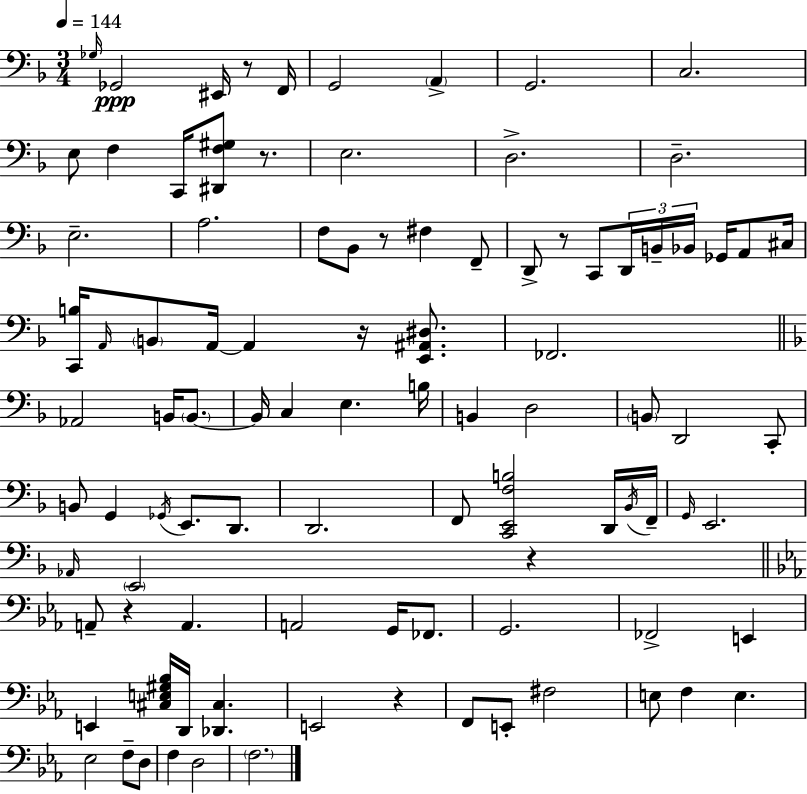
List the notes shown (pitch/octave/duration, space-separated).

{Gb3/s} Gb2/h E#2/s R/e F2/s G2/h A2/q G2/h. C3/h. E3/e F3/q C2/s [D#2,F3,G#3]/e R/e. E3/h. D3/h. D3/h. E3/h. A3/h. F3/e Bb2/e R/e F#3/q F2/e D2/e R/e C2/e 3(D2/s B2/s Bb2/s) Gb2/s A2/e C#3/s [C2,B3]/s {A2/s} B2/e A2/s A2/q R/s [E2,A#2,D#3]/e. Fb2/h. Ab2/h B2/s B2/e. B2/s C3/q E3/q. B3/s B2/q D3/h B2/e D2/h C2/e B2/e G2/q {Gb2/s} E2/e. D2/e. D2/h. F2/e [C2,E2,F3,B3]/h D2/s {Bb2/s} F2/s {G2/s} E2/h. {Ab2/s} E2/h R/q A2/e R/q A2/q. A2/h G2/s Fb2/e. G2/h. Fb2/h E2/q E2/q [C#3,E3,G#3,Bb3]/s D2/s [Db2,C#3]/q. E2/h R/q F2/e E2/e F#3/h E3/e F3/q E3/q. Eb3/h F3/e D3/e F3/q D3/h F3/h.